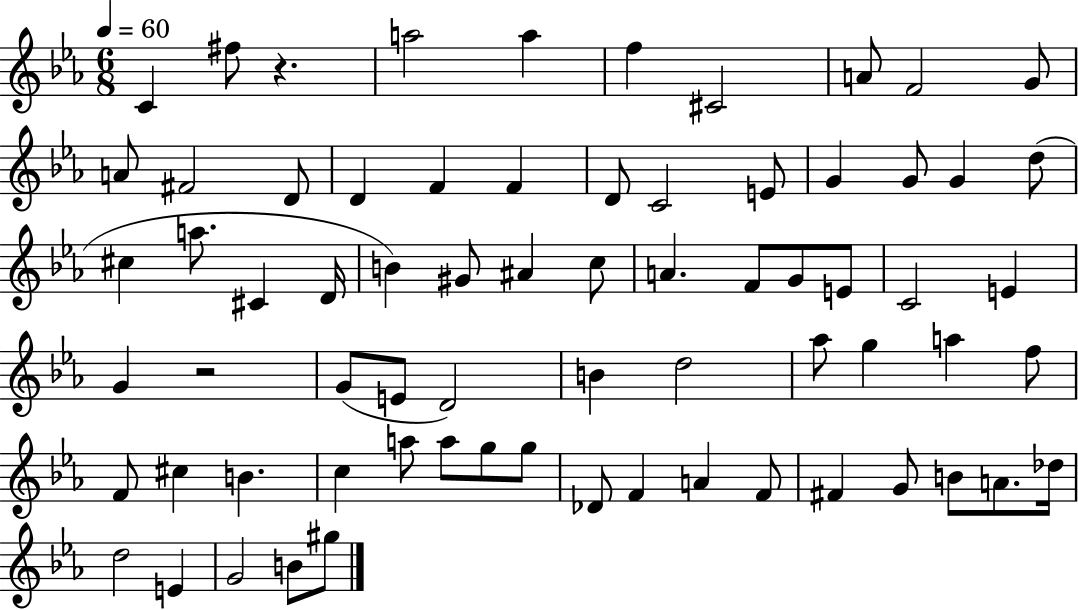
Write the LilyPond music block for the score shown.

{
  \clef treble
  \numericTimeSignature
  \time 6/8
  \key ees \major
  \tempo 4 = 60
  c'4 fis''8 r4. | a''2 a''4 | f''4 cis'2 | a'8 f'2 g'8 | \break a'8 fis'2 d'8 | d'4 f'4 f'4 | d'8 c'2 e'8 | g'4 g'8 g'4 d''8( | \break cis''4 a''8. cis'4 d'16 | b'4) gis'8 ais'4 c''8 | a'4. f'8 g'8 e'8 | c'2 e'4 | \break g'4 r2 | g'8( e'8 d'2) | b'4 d''2 | aes''8 g''4 a''4 f''8 | \break f'8 cis''4 b'4. | c''4 a''8 a''8 g''8 g''8 | des'8 f'4 a'4 f'8 | fis'4 g'8 b'8 a'8. des''16 | \break d''2 e'4 | g'2 b'8 gis''8 | \bar "|."
}